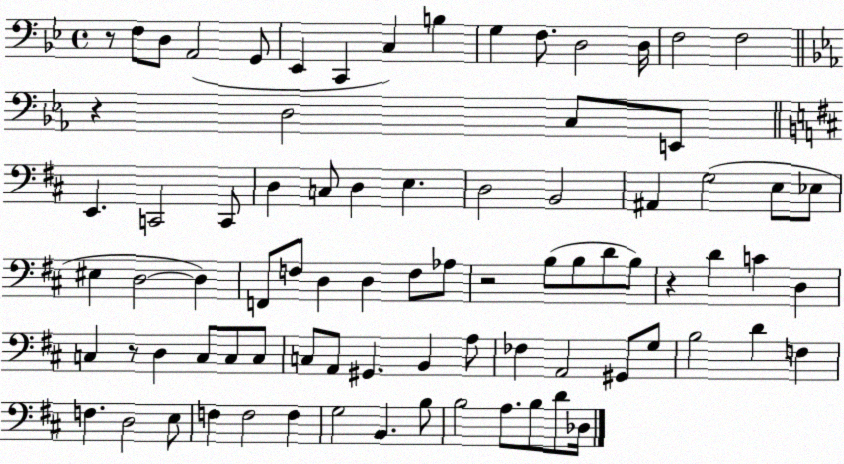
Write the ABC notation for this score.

X:1
T:
M:C
L:1/8
K:Bb clef=bass
z F, D, (A,,4 G,, | E,,2 C,,2 C,2) =B,2 | G,2 F,3/2 D,4 D,/2 | F,4 F,4 ||
K:Eb clef=bass
z2 D,4 C, =E,, ||
K:Bm clef=bass
E,,3 =C,,4 =C,, | D,2 =C, D,2 E,3 | D,4 B,,4 | ^A,,2 (G,4 E, _E, |
^E,2 D,4- D,2) | =F,, =F, D,2 D,2 =F, _A, | z4 (B, B, D B,) | z2 D2 =C2 D,2 |
=C,2 z D,2 =C, =C, =C, | =C, A,, ^G,,3 B,,2 A, | _F,2 A,,4 ^G,, =G, | B,4 D2 =F,2 |
=F,3 D,4 E, | =F,2 =F,4 =F,2 | G,4 B,,3 B, | B,4 A,3/2 B, D _D,/2 |]